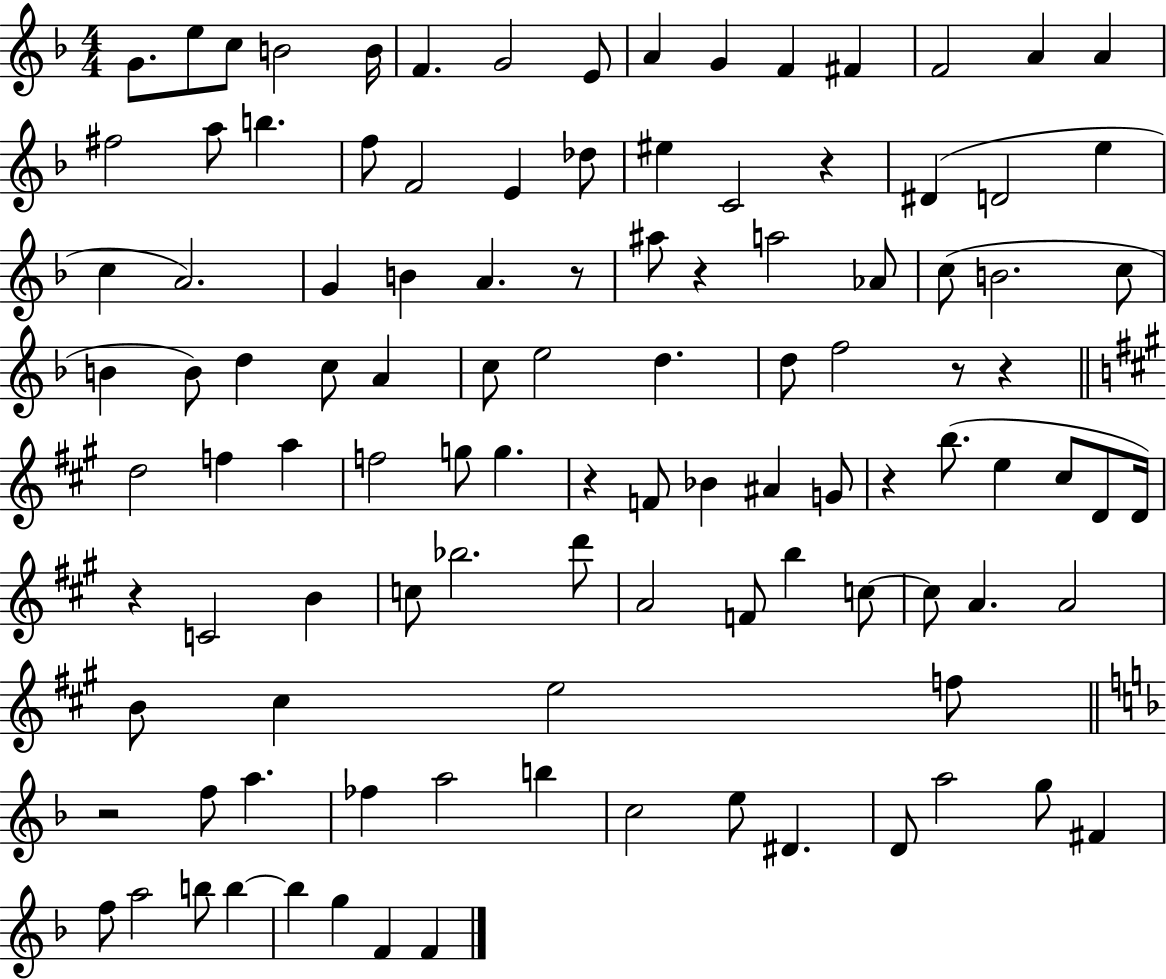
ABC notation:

X:1
T:
M:4/4
L:1/8
K:F
G3/2 e c =B4 =B/2 | F3 G4 E | A2 G2 F2 ^F2 | F4 A2 A2 |
^f4 a =b3 | f F4 E2 _d | ^e2 C4 z2 | (^D2 =D4 e2 |
c2 A6) | G2 =B2 A3 z | ^a z2 =a4 _A | (c =B6 c |
=B2 =B) d2 c A2 | c e4 d3 | d f4 z z2 ||
K:A
d4 =f2 a2 | =f4 =g =g3 | z2 =F _B2 ^A2 =G | z2 (b3/2 e2 c D D/2) |
z2 =C4 B2 | =c _b6 d' | A4 =F b2 =c- | =c A3 A4 |
B c2 e4 =f ||
K:F
z4 f a3 | _f2 a4 =b2 | c4 e ^D3 | D a4 g ^F2 |
f a4 =b =b2- | =b2 g2 F2 F2 |]